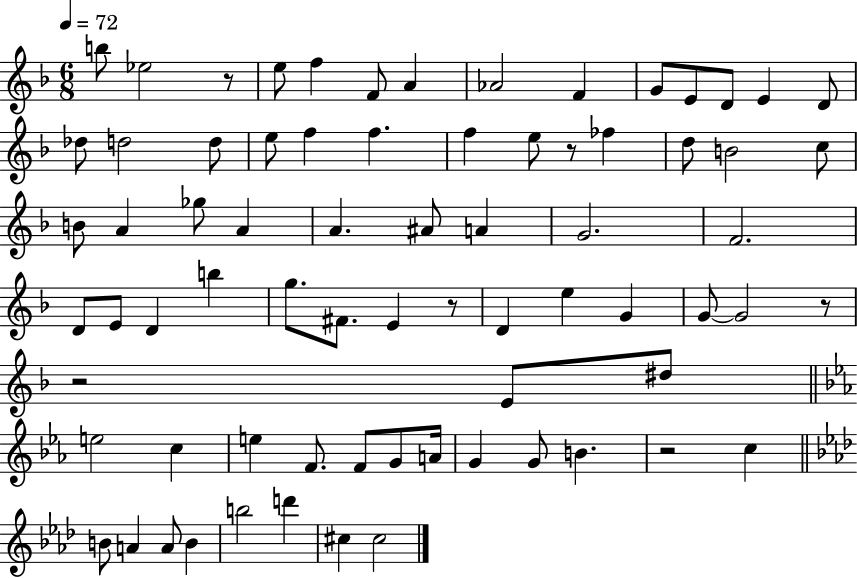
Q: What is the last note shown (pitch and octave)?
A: C#5